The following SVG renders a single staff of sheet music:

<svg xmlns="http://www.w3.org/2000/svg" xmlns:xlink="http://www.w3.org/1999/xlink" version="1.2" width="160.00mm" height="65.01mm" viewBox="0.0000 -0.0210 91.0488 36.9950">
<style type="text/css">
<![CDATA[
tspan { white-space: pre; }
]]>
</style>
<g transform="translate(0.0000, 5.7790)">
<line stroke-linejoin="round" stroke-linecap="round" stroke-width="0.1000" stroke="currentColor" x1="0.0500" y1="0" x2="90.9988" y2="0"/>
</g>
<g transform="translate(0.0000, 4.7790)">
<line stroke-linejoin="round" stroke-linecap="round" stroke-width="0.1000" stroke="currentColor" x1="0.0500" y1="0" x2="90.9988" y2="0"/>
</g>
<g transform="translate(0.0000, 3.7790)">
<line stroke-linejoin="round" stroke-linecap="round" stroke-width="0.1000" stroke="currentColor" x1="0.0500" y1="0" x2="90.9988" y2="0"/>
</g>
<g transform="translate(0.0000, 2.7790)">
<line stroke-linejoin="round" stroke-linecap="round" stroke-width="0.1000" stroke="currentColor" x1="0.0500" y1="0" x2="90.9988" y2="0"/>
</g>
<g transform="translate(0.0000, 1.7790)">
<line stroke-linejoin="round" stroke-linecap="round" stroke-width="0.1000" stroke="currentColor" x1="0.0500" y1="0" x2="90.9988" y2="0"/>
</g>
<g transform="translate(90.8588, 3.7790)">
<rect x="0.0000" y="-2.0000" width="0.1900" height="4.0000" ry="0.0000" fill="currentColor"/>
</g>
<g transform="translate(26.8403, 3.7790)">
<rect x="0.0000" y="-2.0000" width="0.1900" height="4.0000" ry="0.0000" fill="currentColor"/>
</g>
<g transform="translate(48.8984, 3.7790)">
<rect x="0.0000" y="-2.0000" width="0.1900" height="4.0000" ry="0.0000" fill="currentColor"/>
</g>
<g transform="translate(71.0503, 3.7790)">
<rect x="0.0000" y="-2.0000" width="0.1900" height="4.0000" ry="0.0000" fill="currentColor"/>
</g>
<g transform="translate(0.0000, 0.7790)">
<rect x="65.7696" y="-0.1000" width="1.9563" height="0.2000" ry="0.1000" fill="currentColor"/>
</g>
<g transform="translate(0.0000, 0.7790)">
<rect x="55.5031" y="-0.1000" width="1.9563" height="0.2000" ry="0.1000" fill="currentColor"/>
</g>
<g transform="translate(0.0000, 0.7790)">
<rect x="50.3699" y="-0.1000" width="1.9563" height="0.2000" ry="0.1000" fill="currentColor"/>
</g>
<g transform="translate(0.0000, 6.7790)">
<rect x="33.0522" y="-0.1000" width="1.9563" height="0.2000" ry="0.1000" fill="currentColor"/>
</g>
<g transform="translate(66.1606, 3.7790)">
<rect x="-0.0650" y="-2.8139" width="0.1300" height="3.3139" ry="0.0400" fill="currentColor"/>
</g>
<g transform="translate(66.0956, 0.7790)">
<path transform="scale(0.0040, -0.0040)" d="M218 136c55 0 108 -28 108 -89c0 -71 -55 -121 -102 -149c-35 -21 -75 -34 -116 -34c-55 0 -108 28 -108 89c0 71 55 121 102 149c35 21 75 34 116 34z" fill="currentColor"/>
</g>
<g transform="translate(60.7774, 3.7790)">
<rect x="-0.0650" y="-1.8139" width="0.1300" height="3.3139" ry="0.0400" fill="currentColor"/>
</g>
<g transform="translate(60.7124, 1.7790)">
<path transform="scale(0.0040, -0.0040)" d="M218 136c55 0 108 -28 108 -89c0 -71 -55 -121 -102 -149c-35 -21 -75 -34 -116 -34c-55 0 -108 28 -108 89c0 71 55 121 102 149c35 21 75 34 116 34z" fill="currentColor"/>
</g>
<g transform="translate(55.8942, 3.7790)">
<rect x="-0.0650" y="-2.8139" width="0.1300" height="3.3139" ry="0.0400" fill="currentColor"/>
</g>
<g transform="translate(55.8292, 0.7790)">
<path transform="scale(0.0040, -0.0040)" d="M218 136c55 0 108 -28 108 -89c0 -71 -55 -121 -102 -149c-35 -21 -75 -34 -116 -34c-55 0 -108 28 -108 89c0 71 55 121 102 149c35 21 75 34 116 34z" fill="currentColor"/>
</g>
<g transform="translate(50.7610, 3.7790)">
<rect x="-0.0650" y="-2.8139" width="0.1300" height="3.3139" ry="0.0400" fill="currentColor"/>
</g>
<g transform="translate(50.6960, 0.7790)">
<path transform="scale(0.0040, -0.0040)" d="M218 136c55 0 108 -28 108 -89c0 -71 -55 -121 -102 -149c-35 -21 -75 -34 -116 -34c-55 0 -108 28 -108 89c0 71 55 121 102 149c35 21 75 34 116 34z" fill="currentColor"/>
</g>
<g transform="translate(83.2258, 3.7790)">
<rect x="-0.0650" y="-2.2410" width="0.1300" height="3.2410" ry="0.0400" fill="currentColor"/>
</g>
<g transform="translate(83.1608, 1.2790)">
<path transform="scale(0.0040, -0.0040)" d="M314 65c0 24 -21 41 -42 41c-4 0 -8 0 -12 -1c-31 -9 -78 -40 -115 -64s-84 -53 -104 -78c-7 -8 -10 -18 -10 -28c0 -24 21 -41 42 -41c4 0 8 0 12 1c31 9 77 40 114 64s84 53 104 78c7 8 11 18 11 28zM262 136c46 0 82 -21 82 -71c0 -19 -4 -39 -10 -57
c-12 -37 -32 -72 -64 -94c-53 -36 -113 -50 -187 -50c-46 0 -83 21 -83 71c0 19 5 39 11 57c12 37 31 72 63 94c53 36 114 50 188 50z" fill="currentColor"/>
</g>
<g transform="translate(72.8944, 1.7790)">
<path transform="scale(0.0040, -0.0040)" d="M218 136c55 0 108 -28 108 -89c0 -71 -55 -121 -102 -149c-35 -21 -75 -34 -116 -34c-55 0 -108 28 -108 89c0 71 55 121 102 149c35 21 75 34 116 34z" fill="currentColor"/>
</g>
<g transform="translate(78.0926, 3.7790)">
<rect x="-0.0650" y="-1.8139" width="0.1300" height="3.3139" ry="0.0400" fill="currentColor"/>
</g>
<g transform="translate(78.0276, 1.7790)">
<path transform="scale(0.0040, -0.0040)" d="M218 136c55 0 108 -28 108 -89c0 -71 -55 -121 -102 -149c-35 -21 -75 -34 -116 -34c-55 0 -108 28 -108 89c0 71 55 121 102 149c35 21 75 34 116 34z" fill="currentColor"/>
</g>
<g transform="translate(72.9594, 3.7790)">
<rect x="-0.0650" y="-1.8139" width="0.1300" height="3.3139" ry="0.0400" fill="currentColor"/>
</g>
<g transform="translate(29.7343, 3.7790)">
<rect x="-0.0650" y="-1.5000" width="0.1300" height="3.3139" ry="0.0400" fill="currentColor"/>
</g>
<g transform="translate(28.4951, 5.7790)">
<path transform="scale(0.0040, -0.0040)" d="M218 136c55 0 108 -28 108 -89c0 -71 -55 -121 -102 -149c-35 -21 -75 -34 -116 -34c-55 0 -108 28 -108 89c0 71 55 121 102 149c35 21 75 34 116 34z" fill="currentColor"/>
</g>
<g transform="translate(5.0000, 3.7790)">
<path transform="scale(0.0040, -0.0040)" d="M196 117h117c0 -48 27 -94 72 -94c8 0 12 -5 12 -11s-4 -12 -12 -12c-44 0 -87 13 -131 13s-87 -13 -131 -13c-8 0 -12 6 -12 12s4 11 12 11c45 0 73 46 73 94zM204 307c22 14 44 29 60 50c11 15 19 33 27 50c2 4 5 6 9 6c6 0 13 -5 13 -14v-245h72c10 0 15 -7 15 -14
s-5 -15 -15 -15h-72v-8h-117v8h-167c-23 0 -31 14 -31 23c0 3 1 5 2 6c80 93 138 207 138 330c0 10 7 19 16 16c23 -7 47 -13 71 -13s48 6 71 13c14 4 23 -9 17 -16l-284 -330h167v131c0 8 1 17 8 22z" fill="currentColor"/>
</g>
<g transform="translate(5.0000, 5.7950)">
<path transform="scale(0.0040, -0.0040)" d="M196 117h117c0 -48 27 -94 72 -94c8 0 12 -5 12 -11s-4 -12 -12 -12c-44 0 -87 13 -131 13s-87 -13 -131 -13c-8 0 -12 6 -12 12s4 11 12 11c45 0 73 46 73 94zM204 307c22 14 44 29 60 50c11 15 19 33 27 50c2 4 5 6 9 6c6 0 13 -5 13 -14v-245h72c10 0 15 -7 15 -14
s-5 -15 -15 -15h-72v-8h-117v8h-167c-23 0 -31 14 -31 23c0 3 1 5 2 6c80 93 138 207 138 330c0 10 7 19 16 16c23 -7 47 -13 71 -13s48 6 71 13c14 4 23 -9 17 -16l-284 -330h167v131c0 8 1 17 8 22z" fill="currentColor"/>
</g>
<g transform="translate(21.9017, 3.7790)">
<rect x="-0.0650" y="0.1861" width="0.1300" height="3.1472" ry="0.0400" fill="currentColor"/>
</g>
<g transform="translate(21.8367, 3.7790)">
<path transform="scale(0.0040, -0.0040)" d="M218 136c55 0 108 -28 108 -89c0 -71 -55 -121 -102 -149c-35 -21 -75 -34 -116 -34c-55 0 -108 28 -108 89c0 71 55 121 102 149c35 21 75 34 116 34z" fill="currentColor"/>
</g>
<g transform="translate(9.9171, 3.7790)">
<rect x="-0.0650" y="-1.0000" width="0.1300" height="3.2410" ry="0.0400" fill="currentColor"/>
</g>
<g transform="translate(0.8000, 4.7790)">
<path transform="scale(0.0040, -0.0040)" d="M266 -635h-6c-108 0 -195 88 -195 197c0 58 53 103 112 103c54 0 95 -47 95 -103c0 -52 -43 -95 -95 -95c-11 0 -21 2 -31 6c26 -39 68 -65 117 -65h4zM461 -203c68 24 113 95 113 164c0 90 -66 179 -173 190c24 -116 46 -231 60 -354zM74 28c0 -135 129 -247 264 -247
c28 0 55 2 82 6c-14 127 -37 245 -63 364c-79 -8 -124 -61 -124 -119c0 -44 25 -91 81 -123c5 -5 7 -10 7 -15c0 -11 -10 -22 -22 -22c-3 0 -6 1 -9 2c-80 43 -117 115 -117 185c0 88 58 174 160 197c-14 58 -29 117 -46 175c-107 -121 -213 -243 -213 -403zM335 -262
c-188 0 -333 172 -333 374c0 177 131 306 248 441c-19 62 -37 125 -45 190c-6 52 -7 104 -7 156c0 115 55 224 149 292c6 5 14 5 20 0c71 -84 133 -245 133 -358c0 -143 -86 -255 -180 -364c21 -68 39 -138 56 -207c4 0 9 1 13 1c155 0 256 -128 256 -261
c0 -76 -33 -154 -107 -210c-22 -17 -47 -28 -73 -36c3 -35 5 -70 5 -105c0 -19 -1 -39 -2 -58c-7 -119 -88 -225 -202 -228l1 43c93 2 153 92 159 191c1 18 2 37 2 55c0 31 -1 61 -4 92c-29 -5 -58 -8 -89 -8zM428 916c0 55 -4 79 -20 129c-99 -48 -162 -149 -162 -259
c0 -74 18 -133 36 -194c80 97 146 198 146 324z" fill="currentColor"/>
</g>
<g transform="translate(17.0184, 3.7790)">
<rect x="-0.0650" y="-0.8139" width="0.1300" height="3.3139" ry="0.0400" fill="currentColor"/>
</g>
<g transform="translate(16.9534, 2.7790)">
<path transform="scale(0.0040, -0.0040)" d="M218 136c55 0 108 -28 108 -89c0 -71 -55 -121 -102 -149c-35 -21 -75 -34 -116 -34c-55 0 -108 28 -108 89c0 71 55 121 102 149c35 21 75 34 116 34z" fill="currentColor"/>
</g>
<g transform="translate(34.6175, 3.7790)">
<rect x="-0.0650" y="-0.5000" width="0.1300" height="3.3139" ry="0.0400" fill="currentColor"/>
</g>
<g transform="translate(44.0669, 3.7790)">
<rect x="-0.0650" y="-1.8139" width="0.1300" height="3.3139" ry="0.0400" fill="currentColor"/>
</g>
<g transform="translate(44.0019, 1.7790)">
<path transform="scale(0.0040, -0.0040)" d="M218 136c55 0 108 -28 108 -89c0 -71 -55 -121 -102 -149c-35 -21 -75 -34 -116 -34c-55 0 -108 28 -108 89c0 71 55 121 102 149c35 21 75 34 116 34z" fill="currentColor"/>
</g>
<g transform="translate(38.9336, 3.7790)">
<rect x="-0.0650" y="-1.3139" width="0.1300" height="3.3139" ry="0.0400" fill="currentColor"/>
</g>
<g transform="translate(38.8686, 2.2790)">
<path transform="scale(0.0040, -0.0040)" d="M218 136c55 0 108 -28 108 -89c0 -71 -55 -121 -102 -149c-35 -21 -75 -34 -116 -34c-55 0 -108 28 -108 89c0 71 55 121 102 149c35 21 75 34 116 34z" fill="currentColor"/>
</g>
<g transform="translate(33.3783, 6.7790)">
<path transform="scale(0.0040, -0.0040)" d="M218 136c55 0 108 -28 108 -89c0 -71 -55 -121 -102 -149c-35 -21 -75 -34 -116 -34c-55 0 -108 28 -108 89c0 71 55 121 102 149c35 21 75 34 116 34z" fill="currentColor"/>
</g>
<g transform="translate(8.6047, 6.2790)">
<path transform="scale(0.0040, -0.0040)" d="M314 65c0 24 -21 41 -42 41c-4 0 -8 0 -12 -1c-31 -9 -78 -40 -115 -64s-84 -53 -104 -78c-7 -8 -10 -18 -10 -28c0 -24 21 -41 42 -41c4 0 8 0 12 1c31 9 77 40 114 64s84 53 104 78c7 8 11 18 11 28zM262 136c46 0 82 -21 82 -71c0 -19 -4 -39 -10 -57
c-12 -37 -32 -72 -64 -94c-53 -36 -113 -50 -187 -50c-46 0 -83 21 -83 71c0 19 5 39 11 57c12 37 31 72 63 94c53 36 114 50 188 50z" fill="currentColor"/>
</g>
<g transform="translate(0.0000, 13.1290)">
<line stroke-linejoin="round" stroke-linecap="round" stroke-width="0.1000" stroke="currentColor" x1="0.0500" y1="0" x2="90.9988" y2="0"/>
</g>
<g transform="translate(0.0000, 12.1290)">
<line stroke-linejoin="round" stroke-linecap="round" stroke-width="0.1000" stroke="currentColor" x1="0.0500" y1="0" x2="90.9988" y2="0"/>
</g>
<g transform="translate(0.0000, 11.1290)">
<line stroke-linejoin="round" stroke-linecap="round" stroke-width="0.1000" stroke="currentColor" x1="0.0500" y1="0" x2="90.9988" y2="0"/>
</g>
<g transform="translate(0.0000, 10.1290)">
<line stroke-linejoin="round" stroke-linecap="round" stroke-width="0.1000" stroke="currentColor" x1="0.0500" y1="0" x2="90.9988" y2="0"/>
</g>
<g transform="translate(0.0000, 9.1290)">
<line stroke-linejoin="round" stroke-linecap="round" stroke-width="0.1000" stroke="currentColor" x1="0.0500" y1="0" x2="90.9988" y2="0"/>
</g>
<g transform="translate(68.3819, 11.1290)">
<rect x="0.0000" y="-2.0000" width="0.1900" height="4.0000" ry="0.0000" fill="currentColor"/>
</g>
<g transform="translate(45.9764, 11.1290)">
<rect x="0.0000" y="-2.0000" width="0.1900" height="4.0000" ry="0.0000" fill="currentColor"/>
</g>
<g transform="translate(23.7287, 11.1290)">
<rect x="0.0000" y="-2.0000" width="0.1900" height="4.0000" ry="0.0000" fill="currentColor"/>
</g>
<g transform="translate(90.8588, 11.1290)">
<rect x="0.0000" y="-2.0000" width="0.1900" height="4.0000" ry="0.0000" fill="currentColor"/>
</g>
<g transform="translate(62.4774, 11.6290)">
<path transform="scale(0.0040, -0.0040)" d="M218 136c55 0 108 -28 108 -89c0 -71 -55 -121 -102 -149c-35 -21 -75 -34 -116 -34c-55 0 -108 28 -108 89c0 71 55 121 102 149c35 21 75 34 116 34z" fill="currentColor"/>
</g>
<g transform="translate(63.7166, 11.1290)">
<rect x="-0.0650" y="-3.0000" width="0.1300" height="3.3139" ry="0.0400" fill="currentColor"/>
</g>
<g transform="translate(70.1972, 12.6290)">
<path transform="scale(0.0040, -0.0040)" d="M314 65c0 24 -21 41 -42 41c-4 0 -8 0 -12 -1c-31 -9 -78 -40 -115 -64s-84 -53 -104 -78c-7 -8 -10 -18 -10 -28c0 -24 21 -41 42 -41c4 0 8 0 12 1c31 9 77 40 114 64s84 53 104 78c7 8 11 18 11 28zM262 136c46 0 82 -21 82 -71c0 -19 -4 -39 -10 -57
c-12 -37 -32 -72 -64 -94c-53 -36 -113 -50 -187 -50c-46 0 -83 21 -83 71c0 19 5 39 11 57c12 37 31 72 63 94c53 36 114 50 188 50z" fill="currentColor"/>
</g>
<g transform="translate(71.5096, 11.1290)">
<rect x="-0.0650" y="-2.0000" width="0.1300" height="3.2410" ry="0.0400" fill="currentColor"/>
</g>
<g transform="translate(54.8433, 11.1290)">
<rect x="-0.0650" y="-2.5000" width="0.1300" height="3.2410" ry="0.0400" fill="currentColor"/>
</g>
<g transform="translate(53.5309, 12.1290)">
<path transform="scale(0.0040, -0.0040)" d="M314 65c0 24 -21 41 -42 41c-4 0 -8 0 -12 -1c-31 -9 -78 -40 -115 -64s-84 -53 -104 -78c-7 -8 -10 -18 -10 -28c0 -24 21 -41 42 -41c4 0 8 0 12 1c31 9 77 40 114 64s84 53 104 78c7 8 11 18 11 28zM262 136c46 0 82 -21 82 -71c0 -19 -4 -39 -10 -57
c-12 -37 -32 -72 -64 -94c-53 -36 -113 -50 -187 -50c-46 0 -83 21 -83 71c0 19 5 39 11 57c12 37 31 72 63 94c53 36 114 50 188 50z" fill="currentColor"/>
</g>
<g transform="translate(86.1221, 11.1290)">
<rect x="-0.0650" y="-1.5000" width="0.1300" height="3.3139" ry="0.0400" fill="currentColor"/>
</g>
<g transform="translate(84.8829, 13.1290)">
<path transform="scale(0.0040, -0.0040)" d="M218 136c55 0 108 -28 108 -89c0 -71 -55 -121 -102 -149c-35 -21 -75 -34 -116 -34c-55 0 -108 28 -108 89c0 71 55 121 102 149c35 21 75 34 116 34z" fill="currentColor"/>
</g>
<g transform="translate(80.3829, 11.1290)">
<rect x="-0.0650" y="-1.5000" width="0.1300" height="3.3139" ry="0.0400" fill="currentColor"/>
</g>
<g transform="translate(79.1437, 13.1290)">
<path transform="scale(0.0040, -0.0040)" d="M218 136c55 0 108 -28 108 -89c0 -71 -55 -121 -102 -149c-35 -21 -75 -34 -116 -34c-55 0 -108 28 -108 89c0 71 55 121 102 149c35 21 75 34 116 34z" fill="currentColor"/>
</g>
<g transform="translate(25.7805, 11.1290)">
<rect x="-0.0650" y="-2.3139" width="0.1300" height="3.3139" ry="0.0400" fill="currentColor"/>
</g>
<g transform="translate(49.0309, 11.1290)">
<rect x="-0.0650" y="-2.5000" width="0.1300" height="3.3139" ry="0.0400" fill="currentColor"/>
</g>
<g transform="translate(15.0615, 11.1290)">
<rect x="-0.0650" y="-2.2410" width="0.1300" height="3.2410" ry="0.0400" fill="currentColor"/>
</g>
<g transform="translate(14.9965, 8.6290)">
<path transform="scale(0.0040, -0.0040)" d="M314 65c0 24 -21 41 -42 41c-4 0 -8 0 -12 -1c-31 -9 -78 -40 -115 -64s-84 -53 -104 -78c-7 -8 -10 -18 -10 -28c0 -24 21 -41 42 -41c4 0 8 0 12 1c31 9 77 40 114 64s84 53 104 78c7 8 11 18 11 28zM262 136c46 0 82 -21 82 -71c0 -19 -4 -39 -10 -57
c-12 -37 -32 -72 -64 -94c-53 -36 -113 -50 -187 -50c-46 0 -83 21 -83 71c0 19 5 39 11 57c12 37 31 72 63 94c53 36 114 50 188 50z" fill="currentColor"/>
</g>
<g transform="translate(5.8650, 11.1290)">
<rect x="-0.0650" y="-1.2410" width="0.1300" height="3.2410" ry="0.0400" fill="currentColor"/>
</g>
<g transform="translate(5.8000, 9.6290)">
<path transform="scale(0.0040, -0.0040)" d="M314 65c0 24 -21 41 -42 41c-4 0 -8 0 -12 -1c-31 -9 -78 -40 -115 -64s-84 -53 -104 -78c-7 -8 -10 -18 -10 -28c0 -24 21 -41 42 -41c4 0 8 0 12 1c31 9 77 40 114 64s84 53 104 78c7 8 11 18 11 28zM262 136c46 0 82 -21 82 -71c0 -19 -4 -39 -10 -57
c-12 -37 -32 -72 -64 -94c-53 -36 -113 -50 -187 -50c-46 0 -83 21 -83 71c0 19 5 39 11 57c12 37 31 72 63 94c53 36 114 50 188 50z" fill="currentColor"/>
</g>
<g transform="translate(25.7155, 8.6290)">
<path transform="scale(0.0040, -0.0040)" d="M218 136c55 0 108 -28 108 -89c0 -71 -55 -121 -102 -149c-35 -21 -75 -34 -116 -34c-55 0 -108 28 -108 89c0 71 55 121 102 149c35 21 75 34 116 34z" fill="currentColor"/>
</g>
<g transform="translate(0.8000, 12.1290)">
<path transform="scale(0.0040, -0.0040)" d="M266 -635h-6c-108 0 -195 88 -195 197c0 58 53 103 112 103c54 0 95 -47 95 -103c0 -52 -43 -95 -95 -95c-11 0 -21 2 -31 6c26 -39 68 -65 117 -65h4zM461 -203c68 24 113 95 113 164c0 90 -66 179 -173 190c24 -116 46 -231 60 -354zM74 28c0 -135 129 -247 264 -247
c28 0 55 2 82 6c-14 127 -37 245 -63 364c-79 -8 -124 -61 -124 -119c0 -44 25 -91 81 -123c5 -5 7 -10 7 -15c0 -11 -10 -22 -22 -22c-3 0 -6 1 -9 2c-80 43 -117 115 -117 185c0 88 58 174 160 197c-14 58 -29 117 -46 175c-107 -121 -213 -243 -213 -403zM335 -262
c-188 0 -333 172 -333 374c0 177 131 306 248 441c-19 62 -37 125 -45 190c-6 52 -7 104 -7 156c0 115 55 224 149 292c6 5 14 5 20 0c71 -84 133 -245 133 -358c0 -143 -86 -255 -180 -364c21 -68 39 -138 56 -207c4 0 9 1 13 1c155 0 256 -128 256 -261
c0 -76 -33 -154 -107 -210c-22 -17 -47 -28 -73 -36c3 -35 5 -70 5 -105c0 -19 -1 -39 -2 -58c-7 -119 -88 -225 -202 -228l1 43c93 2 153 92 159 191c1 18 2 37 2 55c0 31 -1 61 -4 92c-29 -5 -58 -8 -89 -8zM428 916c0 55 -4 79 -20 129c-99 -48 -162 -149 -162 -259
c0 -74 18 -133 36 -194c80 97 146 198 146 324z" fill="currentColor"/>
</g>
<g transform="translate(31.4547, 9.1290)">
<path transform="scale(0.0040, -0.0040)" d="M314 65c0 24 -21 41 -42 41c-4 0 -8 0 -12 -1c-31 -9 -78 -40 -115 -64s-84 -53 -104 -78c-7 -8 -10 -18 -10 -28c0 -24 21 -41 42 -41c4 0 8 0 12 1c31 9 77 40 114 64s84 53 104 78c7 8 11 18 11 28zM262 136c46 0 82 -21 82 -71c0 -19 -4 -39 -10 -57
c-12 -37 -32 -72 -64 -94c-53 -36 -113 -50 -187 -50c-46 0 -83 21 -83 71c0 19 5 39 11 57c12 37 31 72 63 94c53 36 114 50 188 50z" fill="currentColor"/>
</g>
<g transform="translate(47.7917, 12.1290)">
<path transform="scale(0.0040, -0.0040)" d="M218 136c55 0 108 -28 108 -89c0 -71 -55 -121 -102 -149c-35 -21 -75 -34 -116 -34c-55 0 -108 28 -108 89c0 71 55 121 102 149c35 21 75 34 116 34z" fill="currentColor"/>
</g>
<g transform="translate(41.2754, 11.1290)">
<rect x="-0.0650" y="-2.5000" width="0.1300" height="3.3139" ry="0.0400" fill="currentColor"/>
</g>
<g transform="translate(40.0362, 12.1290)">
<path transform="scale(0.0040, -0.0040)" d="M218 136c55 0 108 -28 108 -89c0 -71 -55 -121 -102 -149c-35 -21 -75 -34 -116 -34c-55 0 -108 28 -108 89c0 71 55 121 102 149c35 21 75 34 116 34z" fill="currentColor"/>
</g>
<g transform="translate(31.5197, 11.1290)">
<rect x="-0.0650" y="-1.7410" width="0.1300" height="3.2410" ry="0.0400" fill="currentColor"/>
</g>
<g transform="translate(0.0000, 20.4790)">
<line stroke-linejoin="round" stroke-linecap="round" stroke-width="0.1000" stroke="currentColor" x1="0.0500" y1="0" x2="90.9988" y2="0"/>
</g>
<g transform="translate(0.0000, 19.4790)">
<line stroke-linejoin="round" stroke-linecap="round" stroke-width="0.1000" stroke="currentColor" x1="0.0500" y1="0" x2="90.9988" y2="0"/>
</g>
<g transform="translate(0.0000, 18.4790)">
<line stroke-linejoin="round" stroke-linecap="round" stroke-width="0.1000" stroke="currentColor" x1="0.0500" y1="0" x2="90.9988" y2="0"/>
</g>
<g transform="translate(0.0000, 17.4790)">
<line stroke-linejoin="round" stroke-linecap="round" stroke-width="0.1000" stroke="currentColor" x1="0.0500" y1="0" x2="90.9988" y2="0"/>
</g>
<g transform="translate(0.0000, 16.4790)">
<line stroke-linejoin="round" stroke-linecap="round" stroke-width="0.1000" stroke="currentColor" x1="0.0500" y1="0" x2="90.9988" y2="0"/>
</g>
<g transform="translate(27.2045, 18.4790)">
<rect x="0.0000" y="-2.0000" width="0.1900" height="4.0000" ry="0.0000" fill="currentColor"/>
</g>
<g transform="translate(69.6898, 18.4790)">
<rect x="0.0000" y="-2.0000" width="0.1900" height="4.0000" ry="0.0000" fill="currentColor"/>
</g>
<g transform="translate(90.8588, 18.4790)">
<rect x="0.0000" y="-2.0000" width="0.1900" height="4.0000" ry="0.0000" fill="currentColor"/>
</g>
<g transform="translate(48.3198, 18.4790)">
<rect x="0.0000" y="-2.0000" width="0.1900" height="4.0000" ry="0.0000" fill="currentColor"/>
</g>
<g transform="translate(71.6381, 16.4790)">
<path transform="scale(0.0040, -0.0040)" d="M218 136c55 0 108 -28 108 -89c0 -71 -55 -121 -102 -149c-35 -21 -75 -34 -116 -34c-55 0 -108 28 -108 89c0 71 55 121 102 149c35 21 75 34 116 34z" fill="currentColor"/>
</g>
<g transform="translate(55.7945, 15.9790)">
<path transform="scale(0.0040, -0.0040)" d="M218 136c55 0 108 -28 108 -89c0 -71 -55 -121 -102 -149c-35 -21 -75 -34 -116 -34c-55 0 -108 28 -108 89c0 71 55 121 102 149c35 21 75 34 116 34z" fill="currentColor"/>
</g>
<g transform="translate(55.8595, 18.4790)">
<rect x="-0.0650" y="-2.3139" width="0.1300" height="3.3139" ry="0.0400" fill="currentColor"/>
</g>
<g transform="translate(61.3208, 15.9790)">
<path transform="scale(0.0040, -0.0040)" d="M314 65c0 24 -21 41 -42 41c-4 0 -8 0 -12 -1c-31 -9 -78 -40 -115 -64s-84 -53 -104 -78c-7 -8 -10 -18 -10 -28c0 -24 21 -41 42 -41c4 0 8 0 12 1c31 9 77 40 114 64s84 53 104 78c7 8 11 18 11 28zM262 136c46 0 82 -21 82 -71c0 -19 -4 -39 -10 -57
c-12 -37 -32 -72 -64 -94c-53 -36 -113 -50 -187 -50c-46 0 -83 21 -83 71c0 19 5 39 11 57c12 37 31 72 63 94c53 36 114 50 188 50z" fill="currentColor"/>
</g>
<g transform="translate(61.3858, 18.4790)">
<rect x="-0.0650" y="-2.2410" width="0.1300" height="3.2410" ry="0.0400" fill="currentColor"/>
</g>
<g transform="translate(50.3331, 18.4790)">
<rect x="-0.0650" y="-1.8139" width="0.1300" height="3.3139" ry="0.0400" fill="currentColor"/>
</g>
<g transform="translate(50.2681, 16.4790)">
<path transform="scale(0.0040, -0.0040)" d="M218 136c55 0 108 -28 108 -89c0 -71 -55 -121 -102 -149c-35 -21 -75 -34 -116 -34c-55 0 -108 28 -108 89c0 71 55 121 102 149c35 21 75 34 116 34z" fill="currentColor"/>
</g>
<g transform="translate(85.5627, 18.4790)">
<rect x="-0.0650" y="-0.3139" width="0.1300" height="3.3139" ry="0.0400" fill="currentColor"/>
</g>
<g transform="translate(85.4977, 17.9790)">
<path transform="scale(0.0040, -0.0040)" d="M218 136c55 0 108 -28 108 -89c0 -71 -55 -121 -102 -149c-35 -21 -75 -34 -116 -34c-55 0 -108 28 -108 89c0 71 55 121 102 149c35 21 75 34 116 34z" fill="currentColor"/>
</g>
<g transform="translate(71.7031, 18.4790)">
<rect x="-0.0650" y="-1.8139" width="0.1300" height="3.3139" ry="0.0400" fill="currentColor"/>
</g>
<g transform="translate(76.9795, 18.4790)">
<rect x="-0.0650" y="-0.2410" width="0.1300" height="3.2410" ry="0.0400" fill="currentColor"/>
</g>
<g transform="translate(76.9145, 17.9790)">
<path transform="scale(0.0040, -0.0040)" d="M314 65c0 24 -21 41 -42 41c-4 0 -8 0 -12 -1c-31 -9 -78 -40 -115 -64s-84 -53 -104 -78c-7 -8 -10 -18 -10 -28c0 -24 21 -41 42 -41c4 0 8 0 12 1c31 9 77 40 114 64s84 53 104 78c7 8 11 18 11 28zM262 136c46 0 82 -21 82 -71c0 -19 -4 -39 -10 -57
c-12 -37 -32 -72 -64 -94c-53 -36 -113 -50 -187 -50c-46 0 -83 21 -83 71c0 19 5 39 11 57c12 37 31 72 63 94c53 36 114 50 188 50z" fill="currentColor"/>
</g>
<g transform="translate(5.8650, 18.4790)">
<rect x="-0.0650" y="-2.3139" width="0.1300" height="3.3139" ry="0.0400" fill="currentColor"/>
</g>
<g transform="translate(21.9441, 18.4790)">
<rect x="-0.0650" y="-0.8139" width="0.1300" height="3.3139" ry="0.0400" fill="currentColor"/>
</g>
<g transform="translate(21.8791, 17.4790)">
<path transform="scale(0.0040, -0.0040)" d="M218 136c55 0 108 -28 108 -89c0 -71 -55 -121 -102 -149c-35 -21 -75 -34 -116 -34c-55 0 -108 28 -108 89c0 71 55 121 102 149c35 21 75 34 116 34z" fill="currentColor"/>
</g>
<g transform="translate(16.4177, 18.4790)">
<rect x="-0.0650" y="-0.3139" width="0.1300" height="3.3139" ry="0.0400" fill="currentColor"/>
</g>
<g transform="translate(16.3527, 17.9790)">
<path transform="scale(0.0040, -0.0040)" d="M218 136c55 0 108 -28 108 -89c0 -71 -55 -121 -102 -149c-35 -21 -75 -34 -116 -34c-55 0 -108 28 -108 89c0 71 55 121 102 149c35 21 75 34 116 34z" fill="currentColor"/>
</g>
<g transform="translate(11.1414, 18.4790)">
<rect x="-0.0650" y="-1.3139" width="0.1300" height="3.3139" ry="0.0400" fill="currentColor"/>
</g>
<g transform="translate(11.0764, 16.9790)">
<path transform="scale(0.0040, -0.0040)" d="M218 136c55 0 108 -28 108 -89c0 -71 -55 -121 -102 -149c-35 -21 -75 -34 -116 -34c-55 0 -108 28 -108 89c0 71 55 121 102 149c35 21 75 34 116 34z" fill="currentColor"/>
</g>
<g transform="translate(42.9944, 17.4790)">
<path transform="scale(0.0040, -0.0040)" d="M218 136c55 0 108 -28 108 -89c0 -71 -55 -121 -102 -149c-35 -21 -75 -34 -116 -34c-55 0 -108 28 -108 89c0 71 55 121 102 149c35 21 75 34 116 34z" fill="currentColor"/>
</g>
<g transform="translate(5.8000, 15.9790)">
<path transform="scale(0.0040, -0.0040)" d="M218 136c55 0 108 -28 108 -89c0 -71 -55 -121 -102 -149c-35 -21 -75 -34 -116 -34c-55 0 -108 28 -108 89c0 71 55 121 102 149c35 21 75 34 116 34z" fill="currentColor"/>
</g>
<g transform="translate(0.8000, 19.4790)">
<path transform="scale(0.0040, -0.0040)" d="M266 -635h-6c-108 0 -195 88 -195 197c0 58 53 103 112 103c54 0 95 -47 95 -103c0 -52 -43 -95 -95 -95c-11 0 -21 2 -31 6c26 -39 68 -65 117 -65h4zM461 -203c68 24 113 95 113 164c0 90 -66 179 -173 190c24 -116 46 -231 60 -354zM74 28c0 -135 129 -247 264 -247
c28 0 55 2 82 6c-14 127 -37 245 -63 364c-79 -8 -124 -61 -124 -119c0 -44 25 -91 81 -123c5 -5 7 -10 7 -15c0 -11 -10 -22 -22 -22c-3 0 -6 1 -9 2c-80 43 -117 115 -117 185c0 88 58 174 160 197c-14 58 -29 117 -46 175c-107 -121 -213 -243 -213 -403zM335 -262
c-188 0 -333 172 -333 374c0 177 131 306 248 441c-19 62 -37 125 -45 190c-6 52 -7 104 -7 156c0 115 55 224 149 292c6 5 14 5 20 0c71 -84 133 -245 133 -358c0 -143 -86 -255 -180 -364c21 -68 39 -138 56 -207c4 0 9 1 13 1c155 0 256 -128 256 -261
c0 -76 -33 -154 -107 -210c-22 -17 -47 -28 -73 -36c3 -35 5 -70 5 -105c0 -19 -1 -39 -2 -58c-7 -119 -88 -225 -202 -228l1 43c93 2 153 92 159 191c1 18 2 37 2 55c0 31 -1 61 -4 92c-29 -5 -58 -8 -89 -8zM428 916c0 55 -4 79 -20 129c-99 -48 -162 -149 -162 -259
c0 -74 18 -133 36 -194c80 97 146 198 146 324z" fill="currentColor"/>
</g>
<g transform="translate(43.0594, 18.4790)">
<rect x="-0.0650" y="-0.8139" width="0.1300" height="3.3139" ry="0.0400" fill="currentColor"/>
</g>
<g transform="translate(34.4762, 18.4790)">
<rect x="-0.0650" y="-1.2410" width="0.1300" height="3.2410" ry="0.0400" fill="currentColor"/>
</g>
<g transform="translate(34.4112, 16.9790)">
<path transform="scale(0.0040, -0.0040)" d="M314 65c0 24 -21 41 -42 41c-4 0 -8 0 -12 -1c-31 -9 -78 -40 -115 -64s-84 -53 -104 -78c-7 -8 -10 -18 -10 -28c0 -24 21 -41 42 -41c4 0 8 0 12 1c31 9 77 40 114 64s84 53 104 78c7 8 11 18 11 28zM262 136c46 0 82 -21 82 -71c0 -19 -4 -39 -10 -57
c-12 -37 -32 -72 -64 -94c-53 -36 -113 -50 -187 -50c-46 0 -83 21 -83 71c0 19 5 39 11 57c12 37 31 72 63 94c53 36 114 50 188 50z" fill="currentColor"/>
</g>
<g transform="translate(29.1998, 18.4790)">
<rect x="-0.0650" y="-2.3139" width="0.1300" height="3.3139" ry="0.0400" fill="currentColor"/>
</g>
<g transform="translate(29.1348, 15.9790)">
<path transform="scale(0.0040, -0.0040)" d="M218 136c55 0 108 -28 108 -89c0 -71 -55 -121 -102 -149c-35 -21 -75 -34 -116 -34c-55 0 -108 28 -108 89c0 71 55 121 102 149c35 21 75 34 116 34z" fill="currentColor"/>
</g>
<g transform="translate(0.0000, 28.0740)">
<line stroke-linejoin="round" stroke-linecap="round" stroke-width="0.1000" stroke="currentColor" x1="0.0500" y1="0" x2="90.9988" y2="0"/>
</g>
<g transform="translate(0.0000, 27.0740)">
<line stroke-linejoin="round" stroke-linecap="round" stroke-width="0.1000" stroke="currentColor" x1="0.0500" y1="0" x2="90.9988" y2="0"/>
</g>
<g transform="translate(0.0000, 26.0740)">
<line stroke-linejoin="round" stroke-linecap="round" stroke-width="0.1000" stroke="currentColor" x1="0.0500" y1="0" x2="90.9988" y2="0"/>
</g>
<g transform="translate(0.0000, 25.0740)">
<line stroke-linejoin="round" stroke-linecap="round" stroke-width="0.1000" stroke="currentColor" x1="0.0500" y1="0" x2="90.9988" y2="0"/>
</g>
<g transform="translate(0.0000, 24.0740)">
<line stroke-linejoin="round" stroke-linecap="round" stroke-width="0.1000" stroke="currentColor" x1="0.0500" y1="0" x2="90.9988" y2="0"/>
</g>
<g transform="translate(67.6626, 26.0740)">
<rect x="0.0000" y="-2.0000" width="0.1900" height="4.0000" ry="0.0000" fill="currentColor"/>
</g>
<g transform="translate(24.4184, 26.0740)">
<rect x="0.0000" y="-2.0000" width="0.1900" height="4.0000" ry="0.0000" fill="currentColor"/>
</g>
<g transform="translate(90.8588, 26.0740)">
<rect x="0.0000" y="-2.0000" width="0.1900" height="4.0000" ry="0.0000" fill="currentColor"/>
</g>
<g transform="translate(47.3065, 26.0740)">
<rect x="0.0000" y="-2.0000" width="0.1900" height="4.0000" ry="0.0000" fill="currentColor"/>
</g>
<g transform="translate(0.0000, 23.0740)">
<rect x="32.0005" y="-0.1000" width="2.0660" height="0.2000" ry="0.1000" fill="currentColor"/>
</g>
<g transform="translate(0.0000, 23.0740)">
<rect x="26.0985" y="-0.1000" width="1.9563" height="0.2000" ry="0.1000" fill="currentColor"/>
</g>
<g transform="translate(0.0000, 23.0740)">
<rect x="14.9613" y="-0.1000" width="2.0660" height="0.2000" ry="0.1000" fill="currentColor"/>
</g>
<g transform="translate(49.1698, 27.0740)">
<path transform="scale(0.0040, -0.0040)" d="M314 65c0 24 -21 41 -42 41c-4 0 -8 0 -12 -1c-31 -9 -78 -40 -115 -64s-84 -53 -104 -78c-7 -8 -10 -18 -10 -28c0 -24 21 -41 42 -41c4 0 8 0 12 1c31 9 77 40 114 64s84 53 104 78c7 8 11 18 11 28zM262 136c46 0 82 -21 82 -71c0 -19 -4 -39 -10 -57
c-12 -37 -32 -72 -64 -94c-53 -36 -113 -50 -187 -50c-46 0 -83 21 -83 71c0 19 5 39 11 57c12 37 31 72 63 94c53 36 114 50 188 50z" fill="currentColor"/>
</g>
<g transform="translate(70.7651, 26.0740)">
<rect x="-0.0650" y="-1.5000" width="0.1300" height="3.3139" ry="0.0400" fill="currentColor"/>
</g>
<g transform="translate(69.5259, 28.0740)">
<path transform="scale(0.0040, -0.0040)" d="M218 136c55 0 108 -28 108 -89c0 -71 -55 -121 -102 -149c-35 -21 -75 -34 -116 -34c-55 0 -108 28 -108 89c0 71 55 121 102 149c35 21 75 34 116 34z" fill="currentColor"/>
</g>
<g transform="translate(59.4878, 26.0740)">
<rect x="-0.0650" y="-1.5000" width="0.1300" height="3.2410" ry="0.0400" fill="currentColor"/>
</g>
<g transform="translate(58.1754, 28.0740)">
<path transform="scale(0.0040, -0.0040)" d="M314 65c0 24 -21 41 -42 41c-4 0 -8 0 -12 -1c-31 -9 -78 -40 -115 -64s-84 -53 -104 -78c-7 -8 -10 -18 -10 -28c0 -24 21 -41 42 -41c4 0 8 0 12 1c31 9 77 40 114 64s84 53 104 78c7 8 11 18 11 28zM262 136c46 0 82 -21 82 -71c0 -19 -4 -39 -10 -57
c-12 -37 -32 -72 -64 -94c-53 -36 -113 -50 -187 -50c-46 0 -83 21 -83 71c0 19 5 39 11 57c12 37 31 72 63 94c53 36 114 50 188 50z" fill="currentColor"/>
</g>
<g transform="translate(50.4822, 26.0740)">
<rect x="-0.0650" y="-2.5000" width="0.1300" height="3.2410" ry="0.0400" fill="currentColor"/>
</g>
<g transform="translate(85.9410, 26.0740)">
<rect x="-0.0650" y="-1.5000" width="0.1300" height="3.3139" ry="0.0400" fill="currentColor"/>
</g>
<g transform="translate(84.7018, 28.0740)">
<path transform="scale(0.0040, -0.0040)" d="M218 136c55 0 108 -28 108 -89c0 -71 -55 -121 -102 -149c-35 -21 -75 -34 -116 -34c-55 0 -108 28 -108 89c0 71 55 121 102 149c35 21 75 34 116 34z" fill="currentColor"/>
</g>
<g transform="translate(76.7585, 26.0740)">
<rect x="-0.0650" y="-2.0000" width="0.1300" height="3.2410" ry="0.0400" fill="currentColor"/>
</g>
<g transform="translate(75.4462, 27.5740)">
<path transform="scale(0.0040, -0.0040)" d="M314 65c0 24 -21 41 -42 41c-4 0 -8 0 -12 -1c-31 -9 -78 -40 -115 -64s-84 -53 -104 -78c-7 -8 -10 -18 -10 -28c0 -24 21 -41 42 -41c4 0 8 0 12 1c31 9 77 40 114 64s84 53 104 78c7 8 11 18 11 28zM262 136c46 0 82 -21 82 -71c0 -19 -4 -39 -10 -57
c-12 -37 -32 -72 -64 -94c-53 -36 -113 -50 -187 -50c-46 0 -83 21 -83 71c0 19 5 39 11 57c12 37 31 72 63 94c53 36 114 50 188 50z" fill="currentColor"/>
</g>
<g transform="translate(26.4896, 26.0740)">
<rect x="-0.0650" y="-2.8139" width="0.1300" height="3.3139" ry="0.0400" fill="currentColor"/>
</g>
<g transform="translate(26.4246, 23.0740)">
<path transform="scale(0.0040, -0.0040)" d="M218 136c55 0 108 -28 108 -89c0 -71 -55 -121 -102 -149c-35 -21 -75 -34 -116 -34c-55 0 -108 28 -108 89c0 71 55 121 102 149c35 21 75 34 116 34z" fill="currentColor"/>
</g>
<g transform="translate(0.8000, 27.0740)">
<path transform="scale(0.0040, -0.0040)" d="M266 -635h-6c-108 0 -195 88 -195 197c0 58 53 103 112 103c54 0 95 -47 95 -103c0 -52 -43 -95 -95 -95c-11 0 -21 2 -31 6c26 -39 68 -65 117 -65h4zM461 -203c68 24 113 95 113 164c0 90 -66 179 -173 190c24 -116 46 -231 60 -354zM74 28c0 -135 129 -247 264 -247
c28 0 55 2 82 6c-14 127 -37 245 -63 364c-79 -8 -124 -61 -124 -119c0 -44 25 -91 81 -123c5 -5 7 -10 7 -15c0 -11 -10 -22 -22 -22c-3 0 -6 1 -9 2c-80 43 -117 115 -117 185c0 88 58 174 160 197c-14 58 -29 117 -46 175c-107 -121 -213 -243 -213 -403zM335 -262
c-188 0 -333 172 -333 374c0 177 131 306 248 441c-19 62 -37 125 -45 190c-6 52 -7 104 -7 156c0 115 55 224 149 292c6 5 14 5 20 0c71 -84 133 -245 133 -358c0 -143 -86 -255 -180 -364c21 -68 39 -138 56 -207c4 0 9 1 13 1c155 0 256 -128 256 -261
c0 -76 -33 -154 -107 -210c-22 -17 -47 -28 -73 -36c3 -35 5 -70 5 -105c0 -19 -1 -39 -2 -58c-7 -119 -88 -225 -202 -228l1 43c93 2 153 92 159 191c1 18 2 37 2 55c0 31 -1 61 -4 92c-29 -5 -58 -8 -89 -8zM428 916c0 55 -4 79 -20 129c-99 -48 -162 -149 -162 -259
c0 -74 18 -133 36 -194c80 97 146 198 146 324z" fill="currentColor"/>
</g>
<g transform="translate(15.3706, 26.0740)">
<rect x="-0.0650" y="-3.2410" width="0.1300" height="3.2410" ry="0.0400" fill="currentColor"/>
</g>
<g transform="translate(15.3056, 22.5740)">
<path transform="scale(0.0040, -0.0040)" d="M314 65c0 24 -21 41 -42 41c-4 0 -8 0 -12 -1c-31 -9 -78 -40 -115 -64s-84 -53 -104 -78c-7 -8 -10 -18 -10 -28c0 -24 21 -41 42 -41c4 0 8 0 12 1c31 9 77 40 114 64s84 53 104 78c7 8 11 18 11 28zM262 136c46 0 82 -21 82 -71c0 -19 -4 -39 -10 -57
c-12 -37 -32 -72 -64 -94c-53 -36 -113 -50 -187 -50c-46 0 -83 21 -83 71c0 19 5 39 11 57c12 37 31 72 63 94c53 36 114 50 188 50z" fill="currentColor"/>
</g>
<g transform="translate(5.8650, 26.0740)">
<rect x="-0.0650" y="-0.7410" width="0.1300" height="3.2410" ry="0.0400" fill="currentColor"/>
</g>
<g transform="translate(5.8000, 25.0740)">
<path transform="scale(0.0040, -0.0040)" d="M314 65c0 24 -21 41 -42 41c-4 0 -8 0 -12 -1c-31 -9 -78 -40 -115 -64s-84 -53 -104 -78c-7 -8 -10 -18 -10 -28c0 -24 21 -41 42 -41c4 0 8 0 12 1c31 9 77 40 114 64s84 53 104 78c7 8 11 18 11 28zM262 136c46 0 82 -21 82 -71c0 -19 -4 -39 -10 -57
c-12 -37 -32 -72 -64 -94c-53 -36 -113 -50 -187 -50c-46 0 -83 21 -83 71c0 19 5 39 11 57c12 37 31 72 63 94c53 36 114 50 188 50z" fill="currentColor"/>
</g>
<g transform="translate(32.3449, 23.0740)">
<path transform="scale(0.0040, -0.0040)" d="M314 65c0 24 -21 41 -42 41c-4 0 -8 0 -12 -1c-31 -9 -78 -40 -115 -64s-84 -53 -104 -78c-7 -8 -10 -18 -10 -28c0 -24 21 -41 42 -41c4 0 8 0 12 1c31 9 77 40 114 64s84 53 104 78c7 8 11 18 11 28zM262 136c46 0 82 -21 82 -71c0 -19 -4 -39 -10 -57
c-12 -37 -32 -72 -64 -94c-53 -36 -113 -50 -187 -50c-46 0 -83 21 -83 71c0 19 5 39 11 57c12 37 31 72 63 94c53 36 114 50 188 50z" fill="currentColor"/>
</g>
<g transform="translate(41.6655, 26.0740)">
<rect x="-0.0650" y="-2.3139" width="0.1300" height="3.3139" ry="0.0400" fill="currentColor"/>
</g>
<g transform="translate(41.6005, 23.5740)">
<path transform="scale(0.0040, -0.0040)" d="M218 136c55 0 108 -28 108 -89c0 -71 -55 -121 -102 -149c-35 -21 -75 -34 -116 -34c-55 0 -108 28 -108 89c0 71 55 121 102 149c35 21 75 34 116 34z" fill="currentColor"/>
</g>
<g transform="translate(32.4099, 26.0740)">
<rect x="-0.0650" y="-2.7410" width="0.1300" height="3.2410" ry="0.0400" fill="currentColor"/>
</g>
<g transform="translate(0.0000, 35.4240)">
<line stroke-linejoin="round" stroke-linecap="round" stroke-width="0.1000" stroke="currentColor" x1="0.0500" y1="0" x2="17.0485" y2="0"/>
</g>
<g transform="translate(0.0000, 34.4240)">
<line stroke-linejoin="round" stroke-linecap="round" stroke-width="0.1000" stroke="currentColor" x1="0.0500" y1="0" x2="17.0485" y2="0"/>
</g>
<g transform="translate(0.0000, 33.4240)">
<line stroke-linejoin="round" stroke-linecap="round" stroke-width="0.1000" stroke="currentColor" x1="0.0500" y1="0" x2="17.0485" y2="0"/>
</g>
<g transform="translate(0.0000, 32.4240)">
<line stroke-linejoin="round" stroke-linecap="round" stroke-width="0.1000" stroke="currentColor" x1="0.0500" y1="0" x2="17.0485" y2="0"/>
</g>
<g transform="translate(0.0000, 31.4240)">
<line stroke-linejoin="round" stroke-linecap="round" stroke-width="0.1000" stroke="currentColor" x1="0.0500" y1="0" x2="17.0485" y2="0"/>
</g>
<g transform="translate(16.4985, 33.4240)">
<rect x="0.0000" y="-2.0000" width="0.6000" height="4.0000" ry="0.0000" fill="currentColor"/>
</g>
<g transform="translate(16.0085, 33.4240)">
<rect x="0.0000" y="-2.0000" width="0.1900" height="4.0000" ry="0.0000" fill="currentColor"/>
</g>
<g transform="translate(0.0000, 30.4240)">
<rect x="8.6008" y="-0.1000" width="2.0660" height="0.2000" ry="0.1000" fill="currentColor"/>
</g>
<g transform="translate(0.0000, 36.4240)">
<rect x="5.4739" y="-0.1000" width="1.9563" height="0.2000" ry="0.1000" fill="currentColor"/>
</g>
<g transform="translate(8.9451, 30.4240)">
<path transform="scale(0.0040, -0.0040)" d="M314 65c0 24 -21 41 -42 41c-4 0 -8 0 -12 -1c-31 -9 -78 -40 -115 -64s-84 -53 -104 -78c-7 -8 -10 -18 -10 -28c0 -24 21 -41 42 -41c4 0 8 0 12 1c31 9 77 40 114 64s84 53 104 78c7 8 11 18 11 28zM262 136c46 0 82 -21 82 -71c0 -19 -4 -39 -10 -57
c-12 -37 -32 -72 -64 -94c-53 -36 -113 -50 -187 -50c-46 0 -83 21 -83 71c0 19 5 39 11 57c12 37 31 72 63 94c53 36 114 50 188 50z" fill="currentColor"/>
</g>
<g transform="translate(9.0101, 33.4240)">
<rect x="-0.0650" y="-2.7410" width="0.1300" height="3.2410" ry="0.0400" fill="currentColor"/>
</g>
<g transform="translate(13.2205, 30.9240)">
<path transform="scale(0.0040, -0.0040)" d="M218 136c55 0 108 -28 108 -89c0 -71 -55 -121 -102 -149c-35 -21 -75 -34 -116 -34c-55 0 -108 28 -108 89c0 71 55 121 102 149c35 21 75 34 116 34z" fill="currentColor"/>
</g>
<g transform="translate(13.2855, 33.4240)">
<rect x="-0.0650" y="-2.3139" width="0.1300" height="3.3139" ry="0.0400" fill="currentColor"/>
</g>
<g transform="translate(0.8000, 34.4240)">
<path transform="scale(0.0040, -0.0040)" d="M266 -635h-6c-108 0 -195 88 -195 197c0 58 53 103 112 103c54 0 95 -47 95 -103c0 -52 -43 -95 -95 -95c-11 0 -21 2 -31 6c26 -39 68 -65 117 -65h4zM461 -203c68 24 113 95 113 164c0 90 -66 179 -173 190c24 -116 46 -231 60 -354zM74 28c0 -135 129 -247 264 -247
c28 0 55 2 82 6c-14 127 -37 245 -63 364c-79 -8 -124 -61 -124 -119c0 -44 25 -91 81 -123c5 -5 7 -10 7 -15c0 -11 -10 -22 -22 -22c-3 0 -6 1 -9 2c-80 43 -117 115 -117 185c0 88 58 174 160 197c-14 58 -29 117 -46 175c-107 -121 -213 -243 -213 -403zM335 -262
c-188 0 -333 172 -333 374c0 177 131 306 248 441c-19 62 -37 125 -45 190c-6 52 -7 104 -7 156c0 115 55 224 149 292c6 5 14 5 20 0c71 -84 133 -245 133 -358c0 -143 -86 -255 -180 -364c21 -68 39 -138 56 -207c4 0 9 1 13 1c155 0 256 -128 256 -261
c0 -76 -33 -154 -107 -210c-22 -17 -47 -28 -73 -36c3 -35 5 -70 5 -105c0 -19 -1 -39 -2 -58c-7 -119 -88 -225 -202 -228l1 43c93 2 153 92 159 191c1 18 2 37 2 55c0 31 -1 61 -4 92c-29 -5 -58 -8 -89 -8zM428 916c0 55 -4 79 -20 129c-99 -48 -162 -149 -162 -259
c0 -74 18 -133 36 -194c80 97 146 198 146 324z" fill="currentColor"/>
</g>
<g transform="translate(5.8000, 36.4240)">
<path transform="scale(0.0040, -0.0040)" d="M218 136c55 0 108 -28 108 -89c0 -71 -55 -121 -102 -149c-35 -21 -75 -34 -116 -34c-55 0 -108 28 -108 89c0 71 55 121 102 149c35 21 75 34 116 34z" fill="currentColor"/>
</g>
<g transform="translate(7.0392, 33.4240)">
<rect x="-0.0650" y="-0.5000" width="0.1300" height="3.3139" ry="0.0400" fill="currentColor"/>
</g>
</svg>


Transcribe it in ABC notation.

X:1
T:
M:4/4
L:1/8
K:C
D4 d2 B2 | E2 C2 e2 f2 | a2 a2 f2 a2 | f2 f2 g4 |
e4 g4 | g2 f4 G2 | G2 G4 A2 | F4 E2 E2 |
g2 e2 c2 d2 | g2 e4 d2 | f2 g2 g4 | f2 c4 c2 |
d4 b4 | a2 a4 g2 | G4 E4 | E2 F4 E2 |
C2 a4 g2 |]